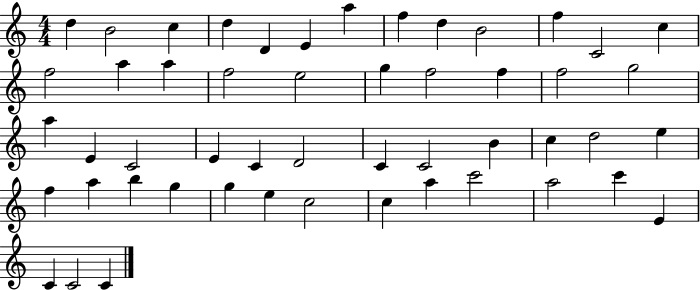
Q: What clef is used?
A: treble